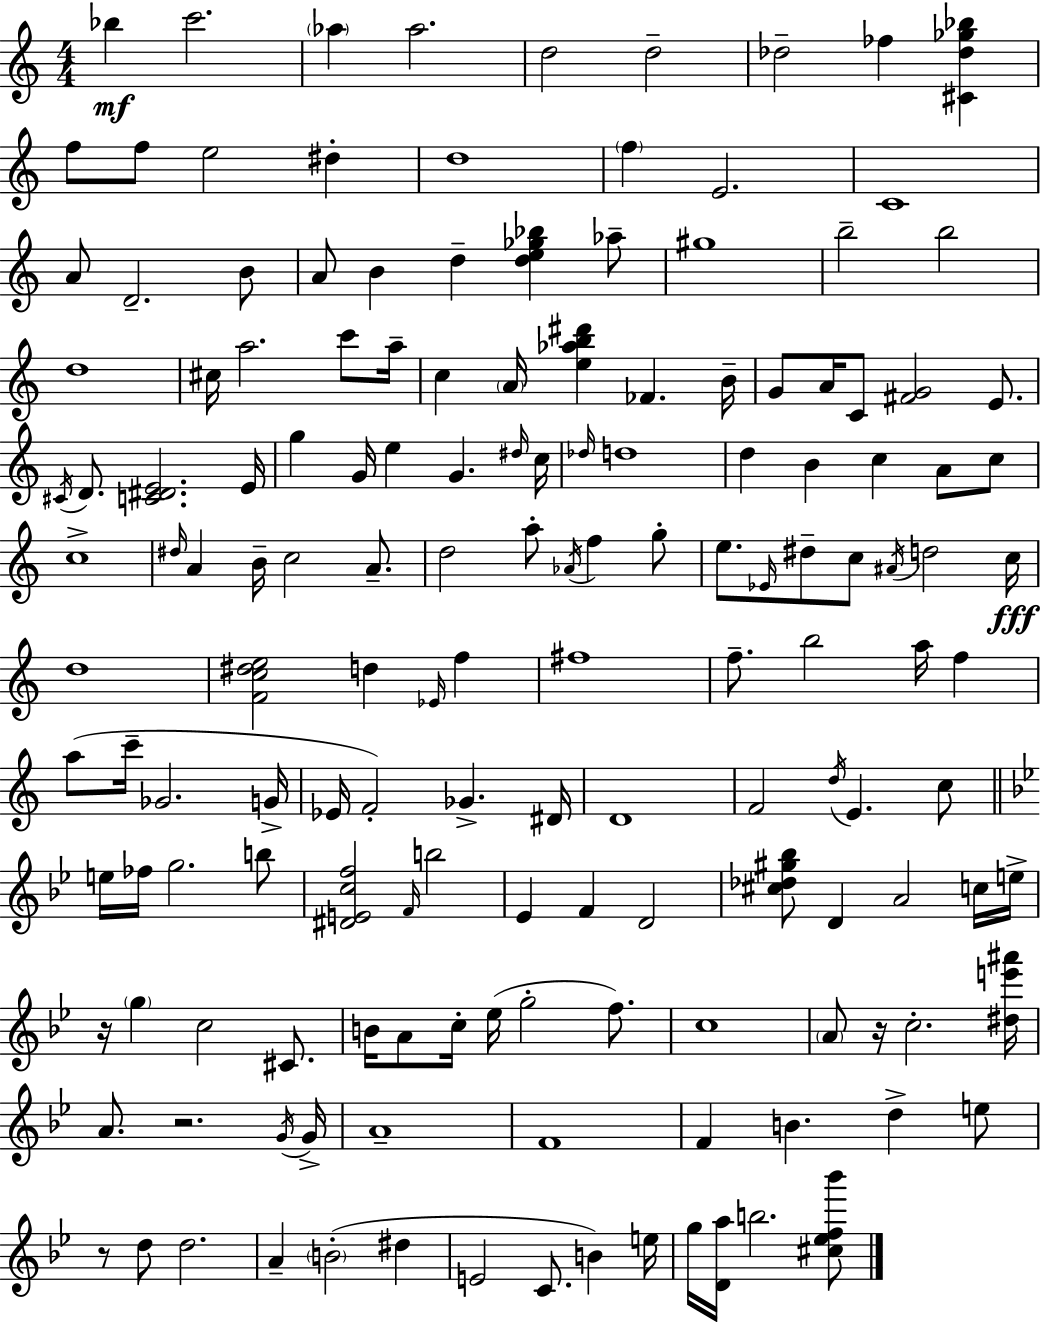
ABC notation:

X:1
T:
M:4/4
L:1/8
K:C
!mf!_b2 c'6 | _a2 _a6 | d4 !tenuto!d4 | !tenuto!_d4 _f2 [^C_d_g_b]2 |
f f e4 .^d2 | d8 | f2 E6 | C8 |
A !tenuto!D6 B | A B2 !tenuto!d2 [de_g_b]2 !tenuto!_a | ^g8 | !tenuto!b4 b4 |
d8 | ^c/2 a6 =c' !tenuto!a/2 | c2 A/2 [e_ab^d']2 _F3 !tenuto!B/2 | G A/2 C [^FG]4 E3/2 |
{/^C/2} D3/2 [=C^DE]6 E/2 | g2 G/2 e2 G3 {^d/2} c/2 | {_d/2} =d8 | d2 B2 c2 A c |
!accent!c8 | {^d/2} A2 !tenuto!B/2 c4 !tenuto!A3/2 | d4 .a {/_A/2} f2 .g | e3/2 {_E/2} !tenuto!^d c {/^A/2} =d4 !fff!c/2 |
d8 | [Fc^de]4 =d2 {_E/2} f2 | ^f8 | !tenuto!f3/2 b4 a/2 f2 |
(a !tenuto!c'/2 _G6 !accent!=G/2 | _E/2 .F4) !accent!_G3 ^D/2 | D8 | F4 {/d/2} E3 c ||
K:Bb
=e/2 _f/2 g6 =b | [^D=Ecf]4 {F/2} =b4 | E2 F2 D4 | [^c_d^gb] =D2 A4 =c/2 !accent!=e/2 |
z/2 g2 c4 ^C3/2 | =B/2 A .c/2 (e/2 .g4 f3/2) | c8 | A z/2 .c6 [^d=e'^a']/2 |
A3/2 z6 {/G/2} !accent!G/2 | !tenuto!A8 | F8 | F2 =B3 !accent!d2 =e |
z d d6 | !tenuto!A2 (.=B4 ^d2 | =E4 C3/2 =B2) =e/2 | g/2 [Da]/2 =b6 [^cef_b'] |]